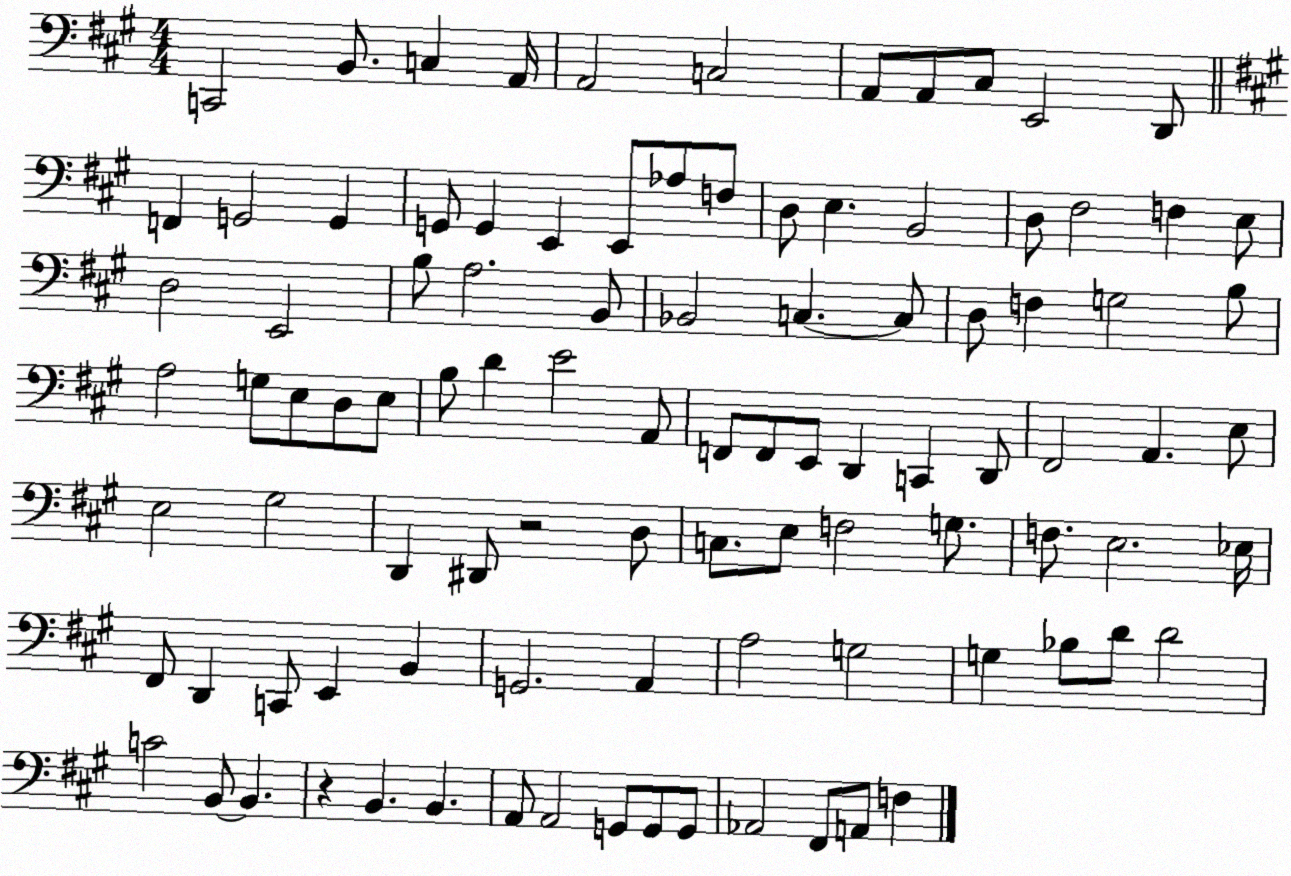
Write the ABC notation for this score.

X:1
T:
M:4/4
L:1/8
K:A clef=bass
=C,,4 B,,3/2 =C,2 A,,/2 | A,,4 =C,4 | A,, A,, C, E,,4 D,, ||
K:A clef=bass
=F,,2 =G,,4 =G,,2 | =G,, =G,,2 E,,2 E,, _A, =F, | D, E,3 B,,4 | D, F,4 =F,2 E, |
D,4 E,,4 | B, A,6 B,, | _B,,4 =C,3- =C, | D, =F,2 =G,4 B, |
A,4 =G, E, D, E, | B, D2 E4 A,, | =F,, =F,, E,, D,,2 =C,,2 D,, | F,,4 A,,3 E, |
E,4 G,4 | D,,2 ^D,, z4 =D, | =C,3/2 E, =F,4 =G,3/2 | =F,3/2 E,6 _E,/2 |
F,, D,,2 =C,, E,,2 B,,2 | =G,,6 A,,2 | A,4 =G,4 | =G,2 _B, D D4 |
=C4 B,,- B,,3 | z2 B,,3 B,,3 | A,, A,,4 =G,, =G,, =G,, | _A,,4 F,, =A,, =F,2 |]